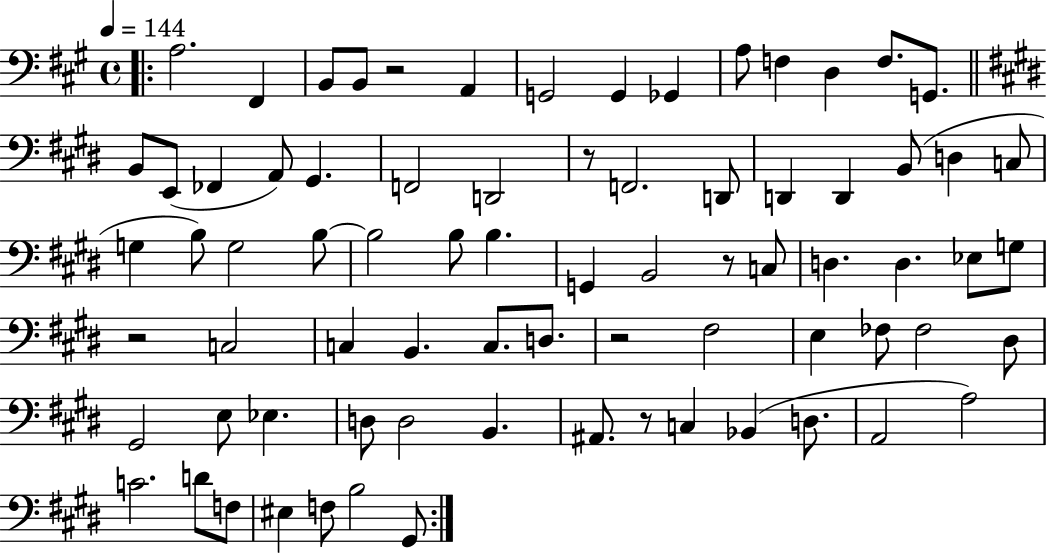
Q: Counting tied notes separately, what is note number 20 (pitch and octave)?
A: D2